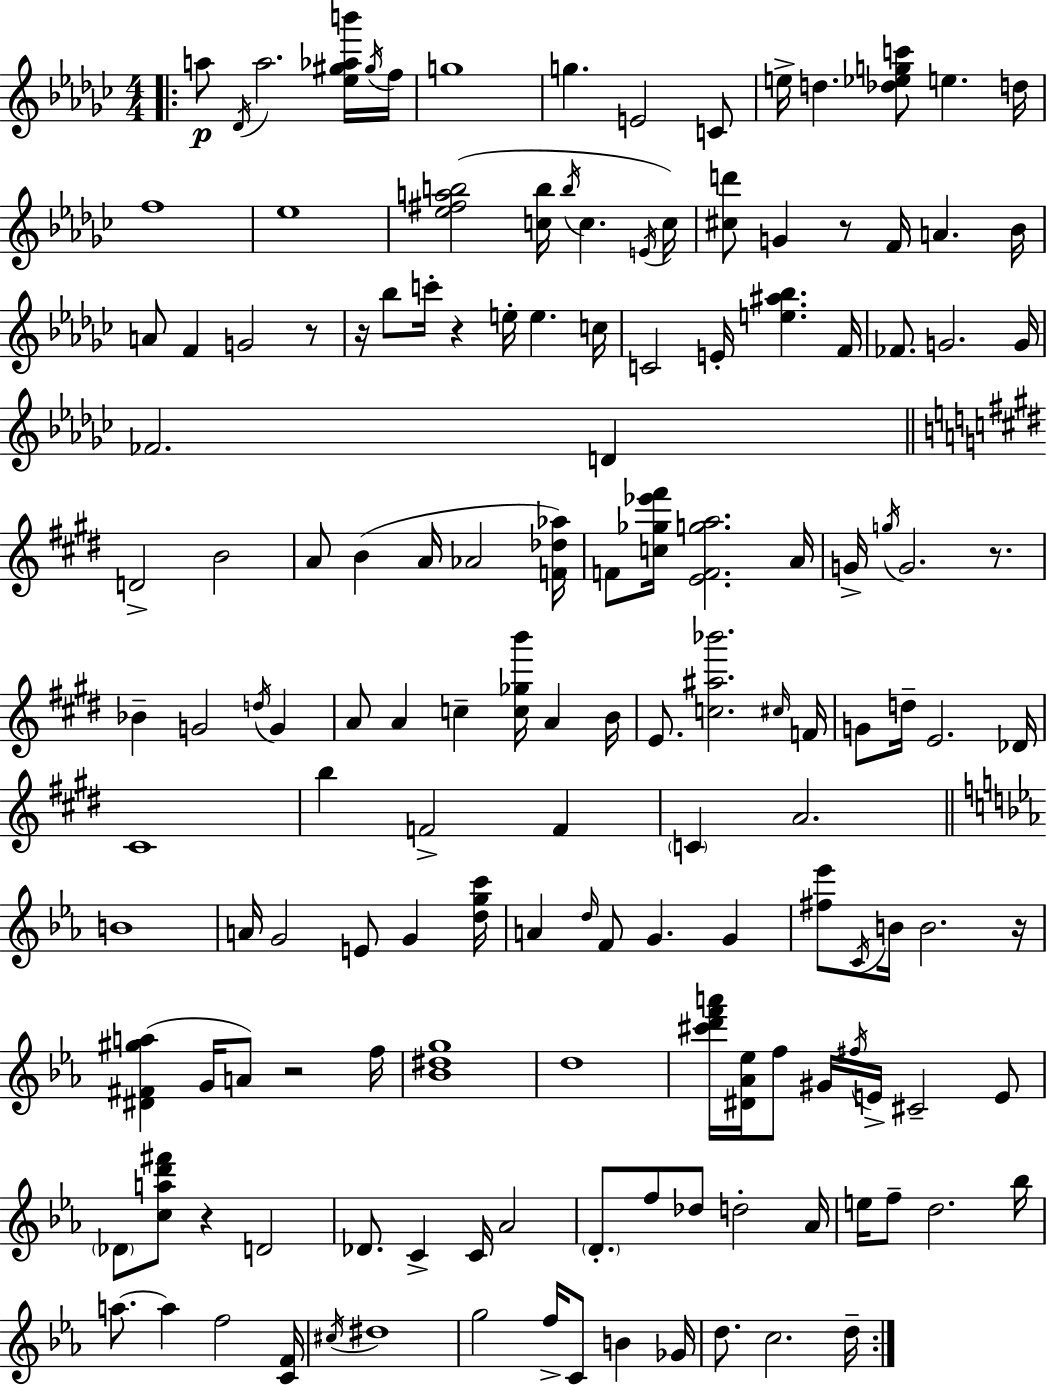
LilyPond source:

{
  \clef treble
  \numericTimeSignature
  \time 4/4
  \key ees \minor
  \repeat volta 2 { \bar ".|:" a''8\p \acciaccatura { des'16 } a''2. <ees'' gis'' aes'' b'''>16 \acciaccatura { gis''16 } f''16 | g''1 | g''4. e'2 c'8 | e''16-> d''4. <des'' ees'' g'' c'''>8 e''4. d''16 | \break f''1 | ees''1 | <ees'' fis'' a'' b''>2( <c'' b''>16 \acciaccatura { b''16 } c''4. \acciaccatura { e'16 } c''16) | <cis'' d'''>8 g'4 r8 f'16 a'4. bes'16 | \break a'8 f'4 g'2 r8 | r16 bes''8 c'''16-. r4 e''16-. e''4. c''16 | c'2 e'16-. <e'' ais'' bes''>4. f'16 | fes'8. g'2. g'16 | \break fes'2. d'4 | \bar "||" \break \key e \major d'2-> b'2 | a'8 b'4( a'16 aes'2 <f' des'' aes''>16) | f'8 <c'' ges'' ees''' fis'''>16 <e' f' g'' a''>2. a'16 | g'16-> \acciaccatura { g''16 } g'2. r8. | \break bes'4-- g'2 \acciaccatura { d''16 } g'4 | a'8 a'4 c''4-- <c'' ges'' b'''>16 a'4 b'16 | e'8. <c'' ais'' bes'''>2. \grace { cis''16 } f'16 | g'8 d''16-- e'2. des'16 | \break cis'1 | b''4 f'2-> f'4 | \parenthesize c'4 a'2. | \bar "||" \break \key c \minor b'1 | a'16 g'2 e'8 g'4 <d'' g'' c'''>16 | a'4 \grace { d''16 } f'8 g'4. g'4 | <fis'' ees'''>8 \acciaccatura { c'16 } b'16 b'2. r16 | \break <dis' fis' gis'' a''>4( g'16 a'8) r2 f''16 | <bes' dis'' g''>1 | d''1 | <cis''' d''' f''' a'''>16 <dis' aes' ees''>16 f''8 gis'16 \acciaccatura { fis''16 } e'16-> cis'2-- e'8 | \break \parenthesize des'8 <c'' a'' d''' fis'''>8 r4 d'2 | des'8. c'4-> c'16 aes'2 | \parenthesize d'8.-. f''8 des''8 d''2-. aes'16 | e''16 f''8-- d''2. bes''16 | \break a''8.~ a''4 f''2 <c' f'>16 | \acciaccatura { cis''16 } dis''1 | g''2 f''16-> c'8 b'4 ges'16 | d''8. c''2. d''16-- | \break }
}